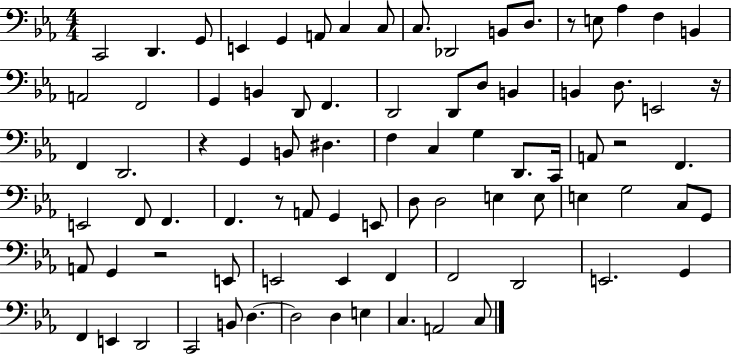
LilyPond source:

{
  \clef bass
  \numericTimeSignature
  \time 4/4
  \key ees \major
  c,2 d,4. g,8 | e,4 g,4 a,8 c4 c8 | c8. des,2 b,8 d8. | r8 e8 aes4 f4 b,4 | \break a,2 f,2 | g,4 b,4 d,8 f,4. | d,2 d,8 d8 b,4 | b,4 d8. e,2 r16 | \break f,4 d,2. | r4 g,4 b,8 dis4. | f4 c4 g4 d,8. c,16 | a,8 r2 f,4. | \break e,2 f,8 f,4. | f,4. r8 a,8 g,4 e,8 | d8 d2 e4 e8 | e4 g2 c8 g,8 | \break a,8 g,4 r2 e,8 | e,2 e,4 f,4 | f,2 d,2 | e,2. g,4 | \break f,4 e,4 d,2 | c,2 b,8 d4.~ | d2 d4 e4 | c4. a,2 c8 | \break \bar "|."
}